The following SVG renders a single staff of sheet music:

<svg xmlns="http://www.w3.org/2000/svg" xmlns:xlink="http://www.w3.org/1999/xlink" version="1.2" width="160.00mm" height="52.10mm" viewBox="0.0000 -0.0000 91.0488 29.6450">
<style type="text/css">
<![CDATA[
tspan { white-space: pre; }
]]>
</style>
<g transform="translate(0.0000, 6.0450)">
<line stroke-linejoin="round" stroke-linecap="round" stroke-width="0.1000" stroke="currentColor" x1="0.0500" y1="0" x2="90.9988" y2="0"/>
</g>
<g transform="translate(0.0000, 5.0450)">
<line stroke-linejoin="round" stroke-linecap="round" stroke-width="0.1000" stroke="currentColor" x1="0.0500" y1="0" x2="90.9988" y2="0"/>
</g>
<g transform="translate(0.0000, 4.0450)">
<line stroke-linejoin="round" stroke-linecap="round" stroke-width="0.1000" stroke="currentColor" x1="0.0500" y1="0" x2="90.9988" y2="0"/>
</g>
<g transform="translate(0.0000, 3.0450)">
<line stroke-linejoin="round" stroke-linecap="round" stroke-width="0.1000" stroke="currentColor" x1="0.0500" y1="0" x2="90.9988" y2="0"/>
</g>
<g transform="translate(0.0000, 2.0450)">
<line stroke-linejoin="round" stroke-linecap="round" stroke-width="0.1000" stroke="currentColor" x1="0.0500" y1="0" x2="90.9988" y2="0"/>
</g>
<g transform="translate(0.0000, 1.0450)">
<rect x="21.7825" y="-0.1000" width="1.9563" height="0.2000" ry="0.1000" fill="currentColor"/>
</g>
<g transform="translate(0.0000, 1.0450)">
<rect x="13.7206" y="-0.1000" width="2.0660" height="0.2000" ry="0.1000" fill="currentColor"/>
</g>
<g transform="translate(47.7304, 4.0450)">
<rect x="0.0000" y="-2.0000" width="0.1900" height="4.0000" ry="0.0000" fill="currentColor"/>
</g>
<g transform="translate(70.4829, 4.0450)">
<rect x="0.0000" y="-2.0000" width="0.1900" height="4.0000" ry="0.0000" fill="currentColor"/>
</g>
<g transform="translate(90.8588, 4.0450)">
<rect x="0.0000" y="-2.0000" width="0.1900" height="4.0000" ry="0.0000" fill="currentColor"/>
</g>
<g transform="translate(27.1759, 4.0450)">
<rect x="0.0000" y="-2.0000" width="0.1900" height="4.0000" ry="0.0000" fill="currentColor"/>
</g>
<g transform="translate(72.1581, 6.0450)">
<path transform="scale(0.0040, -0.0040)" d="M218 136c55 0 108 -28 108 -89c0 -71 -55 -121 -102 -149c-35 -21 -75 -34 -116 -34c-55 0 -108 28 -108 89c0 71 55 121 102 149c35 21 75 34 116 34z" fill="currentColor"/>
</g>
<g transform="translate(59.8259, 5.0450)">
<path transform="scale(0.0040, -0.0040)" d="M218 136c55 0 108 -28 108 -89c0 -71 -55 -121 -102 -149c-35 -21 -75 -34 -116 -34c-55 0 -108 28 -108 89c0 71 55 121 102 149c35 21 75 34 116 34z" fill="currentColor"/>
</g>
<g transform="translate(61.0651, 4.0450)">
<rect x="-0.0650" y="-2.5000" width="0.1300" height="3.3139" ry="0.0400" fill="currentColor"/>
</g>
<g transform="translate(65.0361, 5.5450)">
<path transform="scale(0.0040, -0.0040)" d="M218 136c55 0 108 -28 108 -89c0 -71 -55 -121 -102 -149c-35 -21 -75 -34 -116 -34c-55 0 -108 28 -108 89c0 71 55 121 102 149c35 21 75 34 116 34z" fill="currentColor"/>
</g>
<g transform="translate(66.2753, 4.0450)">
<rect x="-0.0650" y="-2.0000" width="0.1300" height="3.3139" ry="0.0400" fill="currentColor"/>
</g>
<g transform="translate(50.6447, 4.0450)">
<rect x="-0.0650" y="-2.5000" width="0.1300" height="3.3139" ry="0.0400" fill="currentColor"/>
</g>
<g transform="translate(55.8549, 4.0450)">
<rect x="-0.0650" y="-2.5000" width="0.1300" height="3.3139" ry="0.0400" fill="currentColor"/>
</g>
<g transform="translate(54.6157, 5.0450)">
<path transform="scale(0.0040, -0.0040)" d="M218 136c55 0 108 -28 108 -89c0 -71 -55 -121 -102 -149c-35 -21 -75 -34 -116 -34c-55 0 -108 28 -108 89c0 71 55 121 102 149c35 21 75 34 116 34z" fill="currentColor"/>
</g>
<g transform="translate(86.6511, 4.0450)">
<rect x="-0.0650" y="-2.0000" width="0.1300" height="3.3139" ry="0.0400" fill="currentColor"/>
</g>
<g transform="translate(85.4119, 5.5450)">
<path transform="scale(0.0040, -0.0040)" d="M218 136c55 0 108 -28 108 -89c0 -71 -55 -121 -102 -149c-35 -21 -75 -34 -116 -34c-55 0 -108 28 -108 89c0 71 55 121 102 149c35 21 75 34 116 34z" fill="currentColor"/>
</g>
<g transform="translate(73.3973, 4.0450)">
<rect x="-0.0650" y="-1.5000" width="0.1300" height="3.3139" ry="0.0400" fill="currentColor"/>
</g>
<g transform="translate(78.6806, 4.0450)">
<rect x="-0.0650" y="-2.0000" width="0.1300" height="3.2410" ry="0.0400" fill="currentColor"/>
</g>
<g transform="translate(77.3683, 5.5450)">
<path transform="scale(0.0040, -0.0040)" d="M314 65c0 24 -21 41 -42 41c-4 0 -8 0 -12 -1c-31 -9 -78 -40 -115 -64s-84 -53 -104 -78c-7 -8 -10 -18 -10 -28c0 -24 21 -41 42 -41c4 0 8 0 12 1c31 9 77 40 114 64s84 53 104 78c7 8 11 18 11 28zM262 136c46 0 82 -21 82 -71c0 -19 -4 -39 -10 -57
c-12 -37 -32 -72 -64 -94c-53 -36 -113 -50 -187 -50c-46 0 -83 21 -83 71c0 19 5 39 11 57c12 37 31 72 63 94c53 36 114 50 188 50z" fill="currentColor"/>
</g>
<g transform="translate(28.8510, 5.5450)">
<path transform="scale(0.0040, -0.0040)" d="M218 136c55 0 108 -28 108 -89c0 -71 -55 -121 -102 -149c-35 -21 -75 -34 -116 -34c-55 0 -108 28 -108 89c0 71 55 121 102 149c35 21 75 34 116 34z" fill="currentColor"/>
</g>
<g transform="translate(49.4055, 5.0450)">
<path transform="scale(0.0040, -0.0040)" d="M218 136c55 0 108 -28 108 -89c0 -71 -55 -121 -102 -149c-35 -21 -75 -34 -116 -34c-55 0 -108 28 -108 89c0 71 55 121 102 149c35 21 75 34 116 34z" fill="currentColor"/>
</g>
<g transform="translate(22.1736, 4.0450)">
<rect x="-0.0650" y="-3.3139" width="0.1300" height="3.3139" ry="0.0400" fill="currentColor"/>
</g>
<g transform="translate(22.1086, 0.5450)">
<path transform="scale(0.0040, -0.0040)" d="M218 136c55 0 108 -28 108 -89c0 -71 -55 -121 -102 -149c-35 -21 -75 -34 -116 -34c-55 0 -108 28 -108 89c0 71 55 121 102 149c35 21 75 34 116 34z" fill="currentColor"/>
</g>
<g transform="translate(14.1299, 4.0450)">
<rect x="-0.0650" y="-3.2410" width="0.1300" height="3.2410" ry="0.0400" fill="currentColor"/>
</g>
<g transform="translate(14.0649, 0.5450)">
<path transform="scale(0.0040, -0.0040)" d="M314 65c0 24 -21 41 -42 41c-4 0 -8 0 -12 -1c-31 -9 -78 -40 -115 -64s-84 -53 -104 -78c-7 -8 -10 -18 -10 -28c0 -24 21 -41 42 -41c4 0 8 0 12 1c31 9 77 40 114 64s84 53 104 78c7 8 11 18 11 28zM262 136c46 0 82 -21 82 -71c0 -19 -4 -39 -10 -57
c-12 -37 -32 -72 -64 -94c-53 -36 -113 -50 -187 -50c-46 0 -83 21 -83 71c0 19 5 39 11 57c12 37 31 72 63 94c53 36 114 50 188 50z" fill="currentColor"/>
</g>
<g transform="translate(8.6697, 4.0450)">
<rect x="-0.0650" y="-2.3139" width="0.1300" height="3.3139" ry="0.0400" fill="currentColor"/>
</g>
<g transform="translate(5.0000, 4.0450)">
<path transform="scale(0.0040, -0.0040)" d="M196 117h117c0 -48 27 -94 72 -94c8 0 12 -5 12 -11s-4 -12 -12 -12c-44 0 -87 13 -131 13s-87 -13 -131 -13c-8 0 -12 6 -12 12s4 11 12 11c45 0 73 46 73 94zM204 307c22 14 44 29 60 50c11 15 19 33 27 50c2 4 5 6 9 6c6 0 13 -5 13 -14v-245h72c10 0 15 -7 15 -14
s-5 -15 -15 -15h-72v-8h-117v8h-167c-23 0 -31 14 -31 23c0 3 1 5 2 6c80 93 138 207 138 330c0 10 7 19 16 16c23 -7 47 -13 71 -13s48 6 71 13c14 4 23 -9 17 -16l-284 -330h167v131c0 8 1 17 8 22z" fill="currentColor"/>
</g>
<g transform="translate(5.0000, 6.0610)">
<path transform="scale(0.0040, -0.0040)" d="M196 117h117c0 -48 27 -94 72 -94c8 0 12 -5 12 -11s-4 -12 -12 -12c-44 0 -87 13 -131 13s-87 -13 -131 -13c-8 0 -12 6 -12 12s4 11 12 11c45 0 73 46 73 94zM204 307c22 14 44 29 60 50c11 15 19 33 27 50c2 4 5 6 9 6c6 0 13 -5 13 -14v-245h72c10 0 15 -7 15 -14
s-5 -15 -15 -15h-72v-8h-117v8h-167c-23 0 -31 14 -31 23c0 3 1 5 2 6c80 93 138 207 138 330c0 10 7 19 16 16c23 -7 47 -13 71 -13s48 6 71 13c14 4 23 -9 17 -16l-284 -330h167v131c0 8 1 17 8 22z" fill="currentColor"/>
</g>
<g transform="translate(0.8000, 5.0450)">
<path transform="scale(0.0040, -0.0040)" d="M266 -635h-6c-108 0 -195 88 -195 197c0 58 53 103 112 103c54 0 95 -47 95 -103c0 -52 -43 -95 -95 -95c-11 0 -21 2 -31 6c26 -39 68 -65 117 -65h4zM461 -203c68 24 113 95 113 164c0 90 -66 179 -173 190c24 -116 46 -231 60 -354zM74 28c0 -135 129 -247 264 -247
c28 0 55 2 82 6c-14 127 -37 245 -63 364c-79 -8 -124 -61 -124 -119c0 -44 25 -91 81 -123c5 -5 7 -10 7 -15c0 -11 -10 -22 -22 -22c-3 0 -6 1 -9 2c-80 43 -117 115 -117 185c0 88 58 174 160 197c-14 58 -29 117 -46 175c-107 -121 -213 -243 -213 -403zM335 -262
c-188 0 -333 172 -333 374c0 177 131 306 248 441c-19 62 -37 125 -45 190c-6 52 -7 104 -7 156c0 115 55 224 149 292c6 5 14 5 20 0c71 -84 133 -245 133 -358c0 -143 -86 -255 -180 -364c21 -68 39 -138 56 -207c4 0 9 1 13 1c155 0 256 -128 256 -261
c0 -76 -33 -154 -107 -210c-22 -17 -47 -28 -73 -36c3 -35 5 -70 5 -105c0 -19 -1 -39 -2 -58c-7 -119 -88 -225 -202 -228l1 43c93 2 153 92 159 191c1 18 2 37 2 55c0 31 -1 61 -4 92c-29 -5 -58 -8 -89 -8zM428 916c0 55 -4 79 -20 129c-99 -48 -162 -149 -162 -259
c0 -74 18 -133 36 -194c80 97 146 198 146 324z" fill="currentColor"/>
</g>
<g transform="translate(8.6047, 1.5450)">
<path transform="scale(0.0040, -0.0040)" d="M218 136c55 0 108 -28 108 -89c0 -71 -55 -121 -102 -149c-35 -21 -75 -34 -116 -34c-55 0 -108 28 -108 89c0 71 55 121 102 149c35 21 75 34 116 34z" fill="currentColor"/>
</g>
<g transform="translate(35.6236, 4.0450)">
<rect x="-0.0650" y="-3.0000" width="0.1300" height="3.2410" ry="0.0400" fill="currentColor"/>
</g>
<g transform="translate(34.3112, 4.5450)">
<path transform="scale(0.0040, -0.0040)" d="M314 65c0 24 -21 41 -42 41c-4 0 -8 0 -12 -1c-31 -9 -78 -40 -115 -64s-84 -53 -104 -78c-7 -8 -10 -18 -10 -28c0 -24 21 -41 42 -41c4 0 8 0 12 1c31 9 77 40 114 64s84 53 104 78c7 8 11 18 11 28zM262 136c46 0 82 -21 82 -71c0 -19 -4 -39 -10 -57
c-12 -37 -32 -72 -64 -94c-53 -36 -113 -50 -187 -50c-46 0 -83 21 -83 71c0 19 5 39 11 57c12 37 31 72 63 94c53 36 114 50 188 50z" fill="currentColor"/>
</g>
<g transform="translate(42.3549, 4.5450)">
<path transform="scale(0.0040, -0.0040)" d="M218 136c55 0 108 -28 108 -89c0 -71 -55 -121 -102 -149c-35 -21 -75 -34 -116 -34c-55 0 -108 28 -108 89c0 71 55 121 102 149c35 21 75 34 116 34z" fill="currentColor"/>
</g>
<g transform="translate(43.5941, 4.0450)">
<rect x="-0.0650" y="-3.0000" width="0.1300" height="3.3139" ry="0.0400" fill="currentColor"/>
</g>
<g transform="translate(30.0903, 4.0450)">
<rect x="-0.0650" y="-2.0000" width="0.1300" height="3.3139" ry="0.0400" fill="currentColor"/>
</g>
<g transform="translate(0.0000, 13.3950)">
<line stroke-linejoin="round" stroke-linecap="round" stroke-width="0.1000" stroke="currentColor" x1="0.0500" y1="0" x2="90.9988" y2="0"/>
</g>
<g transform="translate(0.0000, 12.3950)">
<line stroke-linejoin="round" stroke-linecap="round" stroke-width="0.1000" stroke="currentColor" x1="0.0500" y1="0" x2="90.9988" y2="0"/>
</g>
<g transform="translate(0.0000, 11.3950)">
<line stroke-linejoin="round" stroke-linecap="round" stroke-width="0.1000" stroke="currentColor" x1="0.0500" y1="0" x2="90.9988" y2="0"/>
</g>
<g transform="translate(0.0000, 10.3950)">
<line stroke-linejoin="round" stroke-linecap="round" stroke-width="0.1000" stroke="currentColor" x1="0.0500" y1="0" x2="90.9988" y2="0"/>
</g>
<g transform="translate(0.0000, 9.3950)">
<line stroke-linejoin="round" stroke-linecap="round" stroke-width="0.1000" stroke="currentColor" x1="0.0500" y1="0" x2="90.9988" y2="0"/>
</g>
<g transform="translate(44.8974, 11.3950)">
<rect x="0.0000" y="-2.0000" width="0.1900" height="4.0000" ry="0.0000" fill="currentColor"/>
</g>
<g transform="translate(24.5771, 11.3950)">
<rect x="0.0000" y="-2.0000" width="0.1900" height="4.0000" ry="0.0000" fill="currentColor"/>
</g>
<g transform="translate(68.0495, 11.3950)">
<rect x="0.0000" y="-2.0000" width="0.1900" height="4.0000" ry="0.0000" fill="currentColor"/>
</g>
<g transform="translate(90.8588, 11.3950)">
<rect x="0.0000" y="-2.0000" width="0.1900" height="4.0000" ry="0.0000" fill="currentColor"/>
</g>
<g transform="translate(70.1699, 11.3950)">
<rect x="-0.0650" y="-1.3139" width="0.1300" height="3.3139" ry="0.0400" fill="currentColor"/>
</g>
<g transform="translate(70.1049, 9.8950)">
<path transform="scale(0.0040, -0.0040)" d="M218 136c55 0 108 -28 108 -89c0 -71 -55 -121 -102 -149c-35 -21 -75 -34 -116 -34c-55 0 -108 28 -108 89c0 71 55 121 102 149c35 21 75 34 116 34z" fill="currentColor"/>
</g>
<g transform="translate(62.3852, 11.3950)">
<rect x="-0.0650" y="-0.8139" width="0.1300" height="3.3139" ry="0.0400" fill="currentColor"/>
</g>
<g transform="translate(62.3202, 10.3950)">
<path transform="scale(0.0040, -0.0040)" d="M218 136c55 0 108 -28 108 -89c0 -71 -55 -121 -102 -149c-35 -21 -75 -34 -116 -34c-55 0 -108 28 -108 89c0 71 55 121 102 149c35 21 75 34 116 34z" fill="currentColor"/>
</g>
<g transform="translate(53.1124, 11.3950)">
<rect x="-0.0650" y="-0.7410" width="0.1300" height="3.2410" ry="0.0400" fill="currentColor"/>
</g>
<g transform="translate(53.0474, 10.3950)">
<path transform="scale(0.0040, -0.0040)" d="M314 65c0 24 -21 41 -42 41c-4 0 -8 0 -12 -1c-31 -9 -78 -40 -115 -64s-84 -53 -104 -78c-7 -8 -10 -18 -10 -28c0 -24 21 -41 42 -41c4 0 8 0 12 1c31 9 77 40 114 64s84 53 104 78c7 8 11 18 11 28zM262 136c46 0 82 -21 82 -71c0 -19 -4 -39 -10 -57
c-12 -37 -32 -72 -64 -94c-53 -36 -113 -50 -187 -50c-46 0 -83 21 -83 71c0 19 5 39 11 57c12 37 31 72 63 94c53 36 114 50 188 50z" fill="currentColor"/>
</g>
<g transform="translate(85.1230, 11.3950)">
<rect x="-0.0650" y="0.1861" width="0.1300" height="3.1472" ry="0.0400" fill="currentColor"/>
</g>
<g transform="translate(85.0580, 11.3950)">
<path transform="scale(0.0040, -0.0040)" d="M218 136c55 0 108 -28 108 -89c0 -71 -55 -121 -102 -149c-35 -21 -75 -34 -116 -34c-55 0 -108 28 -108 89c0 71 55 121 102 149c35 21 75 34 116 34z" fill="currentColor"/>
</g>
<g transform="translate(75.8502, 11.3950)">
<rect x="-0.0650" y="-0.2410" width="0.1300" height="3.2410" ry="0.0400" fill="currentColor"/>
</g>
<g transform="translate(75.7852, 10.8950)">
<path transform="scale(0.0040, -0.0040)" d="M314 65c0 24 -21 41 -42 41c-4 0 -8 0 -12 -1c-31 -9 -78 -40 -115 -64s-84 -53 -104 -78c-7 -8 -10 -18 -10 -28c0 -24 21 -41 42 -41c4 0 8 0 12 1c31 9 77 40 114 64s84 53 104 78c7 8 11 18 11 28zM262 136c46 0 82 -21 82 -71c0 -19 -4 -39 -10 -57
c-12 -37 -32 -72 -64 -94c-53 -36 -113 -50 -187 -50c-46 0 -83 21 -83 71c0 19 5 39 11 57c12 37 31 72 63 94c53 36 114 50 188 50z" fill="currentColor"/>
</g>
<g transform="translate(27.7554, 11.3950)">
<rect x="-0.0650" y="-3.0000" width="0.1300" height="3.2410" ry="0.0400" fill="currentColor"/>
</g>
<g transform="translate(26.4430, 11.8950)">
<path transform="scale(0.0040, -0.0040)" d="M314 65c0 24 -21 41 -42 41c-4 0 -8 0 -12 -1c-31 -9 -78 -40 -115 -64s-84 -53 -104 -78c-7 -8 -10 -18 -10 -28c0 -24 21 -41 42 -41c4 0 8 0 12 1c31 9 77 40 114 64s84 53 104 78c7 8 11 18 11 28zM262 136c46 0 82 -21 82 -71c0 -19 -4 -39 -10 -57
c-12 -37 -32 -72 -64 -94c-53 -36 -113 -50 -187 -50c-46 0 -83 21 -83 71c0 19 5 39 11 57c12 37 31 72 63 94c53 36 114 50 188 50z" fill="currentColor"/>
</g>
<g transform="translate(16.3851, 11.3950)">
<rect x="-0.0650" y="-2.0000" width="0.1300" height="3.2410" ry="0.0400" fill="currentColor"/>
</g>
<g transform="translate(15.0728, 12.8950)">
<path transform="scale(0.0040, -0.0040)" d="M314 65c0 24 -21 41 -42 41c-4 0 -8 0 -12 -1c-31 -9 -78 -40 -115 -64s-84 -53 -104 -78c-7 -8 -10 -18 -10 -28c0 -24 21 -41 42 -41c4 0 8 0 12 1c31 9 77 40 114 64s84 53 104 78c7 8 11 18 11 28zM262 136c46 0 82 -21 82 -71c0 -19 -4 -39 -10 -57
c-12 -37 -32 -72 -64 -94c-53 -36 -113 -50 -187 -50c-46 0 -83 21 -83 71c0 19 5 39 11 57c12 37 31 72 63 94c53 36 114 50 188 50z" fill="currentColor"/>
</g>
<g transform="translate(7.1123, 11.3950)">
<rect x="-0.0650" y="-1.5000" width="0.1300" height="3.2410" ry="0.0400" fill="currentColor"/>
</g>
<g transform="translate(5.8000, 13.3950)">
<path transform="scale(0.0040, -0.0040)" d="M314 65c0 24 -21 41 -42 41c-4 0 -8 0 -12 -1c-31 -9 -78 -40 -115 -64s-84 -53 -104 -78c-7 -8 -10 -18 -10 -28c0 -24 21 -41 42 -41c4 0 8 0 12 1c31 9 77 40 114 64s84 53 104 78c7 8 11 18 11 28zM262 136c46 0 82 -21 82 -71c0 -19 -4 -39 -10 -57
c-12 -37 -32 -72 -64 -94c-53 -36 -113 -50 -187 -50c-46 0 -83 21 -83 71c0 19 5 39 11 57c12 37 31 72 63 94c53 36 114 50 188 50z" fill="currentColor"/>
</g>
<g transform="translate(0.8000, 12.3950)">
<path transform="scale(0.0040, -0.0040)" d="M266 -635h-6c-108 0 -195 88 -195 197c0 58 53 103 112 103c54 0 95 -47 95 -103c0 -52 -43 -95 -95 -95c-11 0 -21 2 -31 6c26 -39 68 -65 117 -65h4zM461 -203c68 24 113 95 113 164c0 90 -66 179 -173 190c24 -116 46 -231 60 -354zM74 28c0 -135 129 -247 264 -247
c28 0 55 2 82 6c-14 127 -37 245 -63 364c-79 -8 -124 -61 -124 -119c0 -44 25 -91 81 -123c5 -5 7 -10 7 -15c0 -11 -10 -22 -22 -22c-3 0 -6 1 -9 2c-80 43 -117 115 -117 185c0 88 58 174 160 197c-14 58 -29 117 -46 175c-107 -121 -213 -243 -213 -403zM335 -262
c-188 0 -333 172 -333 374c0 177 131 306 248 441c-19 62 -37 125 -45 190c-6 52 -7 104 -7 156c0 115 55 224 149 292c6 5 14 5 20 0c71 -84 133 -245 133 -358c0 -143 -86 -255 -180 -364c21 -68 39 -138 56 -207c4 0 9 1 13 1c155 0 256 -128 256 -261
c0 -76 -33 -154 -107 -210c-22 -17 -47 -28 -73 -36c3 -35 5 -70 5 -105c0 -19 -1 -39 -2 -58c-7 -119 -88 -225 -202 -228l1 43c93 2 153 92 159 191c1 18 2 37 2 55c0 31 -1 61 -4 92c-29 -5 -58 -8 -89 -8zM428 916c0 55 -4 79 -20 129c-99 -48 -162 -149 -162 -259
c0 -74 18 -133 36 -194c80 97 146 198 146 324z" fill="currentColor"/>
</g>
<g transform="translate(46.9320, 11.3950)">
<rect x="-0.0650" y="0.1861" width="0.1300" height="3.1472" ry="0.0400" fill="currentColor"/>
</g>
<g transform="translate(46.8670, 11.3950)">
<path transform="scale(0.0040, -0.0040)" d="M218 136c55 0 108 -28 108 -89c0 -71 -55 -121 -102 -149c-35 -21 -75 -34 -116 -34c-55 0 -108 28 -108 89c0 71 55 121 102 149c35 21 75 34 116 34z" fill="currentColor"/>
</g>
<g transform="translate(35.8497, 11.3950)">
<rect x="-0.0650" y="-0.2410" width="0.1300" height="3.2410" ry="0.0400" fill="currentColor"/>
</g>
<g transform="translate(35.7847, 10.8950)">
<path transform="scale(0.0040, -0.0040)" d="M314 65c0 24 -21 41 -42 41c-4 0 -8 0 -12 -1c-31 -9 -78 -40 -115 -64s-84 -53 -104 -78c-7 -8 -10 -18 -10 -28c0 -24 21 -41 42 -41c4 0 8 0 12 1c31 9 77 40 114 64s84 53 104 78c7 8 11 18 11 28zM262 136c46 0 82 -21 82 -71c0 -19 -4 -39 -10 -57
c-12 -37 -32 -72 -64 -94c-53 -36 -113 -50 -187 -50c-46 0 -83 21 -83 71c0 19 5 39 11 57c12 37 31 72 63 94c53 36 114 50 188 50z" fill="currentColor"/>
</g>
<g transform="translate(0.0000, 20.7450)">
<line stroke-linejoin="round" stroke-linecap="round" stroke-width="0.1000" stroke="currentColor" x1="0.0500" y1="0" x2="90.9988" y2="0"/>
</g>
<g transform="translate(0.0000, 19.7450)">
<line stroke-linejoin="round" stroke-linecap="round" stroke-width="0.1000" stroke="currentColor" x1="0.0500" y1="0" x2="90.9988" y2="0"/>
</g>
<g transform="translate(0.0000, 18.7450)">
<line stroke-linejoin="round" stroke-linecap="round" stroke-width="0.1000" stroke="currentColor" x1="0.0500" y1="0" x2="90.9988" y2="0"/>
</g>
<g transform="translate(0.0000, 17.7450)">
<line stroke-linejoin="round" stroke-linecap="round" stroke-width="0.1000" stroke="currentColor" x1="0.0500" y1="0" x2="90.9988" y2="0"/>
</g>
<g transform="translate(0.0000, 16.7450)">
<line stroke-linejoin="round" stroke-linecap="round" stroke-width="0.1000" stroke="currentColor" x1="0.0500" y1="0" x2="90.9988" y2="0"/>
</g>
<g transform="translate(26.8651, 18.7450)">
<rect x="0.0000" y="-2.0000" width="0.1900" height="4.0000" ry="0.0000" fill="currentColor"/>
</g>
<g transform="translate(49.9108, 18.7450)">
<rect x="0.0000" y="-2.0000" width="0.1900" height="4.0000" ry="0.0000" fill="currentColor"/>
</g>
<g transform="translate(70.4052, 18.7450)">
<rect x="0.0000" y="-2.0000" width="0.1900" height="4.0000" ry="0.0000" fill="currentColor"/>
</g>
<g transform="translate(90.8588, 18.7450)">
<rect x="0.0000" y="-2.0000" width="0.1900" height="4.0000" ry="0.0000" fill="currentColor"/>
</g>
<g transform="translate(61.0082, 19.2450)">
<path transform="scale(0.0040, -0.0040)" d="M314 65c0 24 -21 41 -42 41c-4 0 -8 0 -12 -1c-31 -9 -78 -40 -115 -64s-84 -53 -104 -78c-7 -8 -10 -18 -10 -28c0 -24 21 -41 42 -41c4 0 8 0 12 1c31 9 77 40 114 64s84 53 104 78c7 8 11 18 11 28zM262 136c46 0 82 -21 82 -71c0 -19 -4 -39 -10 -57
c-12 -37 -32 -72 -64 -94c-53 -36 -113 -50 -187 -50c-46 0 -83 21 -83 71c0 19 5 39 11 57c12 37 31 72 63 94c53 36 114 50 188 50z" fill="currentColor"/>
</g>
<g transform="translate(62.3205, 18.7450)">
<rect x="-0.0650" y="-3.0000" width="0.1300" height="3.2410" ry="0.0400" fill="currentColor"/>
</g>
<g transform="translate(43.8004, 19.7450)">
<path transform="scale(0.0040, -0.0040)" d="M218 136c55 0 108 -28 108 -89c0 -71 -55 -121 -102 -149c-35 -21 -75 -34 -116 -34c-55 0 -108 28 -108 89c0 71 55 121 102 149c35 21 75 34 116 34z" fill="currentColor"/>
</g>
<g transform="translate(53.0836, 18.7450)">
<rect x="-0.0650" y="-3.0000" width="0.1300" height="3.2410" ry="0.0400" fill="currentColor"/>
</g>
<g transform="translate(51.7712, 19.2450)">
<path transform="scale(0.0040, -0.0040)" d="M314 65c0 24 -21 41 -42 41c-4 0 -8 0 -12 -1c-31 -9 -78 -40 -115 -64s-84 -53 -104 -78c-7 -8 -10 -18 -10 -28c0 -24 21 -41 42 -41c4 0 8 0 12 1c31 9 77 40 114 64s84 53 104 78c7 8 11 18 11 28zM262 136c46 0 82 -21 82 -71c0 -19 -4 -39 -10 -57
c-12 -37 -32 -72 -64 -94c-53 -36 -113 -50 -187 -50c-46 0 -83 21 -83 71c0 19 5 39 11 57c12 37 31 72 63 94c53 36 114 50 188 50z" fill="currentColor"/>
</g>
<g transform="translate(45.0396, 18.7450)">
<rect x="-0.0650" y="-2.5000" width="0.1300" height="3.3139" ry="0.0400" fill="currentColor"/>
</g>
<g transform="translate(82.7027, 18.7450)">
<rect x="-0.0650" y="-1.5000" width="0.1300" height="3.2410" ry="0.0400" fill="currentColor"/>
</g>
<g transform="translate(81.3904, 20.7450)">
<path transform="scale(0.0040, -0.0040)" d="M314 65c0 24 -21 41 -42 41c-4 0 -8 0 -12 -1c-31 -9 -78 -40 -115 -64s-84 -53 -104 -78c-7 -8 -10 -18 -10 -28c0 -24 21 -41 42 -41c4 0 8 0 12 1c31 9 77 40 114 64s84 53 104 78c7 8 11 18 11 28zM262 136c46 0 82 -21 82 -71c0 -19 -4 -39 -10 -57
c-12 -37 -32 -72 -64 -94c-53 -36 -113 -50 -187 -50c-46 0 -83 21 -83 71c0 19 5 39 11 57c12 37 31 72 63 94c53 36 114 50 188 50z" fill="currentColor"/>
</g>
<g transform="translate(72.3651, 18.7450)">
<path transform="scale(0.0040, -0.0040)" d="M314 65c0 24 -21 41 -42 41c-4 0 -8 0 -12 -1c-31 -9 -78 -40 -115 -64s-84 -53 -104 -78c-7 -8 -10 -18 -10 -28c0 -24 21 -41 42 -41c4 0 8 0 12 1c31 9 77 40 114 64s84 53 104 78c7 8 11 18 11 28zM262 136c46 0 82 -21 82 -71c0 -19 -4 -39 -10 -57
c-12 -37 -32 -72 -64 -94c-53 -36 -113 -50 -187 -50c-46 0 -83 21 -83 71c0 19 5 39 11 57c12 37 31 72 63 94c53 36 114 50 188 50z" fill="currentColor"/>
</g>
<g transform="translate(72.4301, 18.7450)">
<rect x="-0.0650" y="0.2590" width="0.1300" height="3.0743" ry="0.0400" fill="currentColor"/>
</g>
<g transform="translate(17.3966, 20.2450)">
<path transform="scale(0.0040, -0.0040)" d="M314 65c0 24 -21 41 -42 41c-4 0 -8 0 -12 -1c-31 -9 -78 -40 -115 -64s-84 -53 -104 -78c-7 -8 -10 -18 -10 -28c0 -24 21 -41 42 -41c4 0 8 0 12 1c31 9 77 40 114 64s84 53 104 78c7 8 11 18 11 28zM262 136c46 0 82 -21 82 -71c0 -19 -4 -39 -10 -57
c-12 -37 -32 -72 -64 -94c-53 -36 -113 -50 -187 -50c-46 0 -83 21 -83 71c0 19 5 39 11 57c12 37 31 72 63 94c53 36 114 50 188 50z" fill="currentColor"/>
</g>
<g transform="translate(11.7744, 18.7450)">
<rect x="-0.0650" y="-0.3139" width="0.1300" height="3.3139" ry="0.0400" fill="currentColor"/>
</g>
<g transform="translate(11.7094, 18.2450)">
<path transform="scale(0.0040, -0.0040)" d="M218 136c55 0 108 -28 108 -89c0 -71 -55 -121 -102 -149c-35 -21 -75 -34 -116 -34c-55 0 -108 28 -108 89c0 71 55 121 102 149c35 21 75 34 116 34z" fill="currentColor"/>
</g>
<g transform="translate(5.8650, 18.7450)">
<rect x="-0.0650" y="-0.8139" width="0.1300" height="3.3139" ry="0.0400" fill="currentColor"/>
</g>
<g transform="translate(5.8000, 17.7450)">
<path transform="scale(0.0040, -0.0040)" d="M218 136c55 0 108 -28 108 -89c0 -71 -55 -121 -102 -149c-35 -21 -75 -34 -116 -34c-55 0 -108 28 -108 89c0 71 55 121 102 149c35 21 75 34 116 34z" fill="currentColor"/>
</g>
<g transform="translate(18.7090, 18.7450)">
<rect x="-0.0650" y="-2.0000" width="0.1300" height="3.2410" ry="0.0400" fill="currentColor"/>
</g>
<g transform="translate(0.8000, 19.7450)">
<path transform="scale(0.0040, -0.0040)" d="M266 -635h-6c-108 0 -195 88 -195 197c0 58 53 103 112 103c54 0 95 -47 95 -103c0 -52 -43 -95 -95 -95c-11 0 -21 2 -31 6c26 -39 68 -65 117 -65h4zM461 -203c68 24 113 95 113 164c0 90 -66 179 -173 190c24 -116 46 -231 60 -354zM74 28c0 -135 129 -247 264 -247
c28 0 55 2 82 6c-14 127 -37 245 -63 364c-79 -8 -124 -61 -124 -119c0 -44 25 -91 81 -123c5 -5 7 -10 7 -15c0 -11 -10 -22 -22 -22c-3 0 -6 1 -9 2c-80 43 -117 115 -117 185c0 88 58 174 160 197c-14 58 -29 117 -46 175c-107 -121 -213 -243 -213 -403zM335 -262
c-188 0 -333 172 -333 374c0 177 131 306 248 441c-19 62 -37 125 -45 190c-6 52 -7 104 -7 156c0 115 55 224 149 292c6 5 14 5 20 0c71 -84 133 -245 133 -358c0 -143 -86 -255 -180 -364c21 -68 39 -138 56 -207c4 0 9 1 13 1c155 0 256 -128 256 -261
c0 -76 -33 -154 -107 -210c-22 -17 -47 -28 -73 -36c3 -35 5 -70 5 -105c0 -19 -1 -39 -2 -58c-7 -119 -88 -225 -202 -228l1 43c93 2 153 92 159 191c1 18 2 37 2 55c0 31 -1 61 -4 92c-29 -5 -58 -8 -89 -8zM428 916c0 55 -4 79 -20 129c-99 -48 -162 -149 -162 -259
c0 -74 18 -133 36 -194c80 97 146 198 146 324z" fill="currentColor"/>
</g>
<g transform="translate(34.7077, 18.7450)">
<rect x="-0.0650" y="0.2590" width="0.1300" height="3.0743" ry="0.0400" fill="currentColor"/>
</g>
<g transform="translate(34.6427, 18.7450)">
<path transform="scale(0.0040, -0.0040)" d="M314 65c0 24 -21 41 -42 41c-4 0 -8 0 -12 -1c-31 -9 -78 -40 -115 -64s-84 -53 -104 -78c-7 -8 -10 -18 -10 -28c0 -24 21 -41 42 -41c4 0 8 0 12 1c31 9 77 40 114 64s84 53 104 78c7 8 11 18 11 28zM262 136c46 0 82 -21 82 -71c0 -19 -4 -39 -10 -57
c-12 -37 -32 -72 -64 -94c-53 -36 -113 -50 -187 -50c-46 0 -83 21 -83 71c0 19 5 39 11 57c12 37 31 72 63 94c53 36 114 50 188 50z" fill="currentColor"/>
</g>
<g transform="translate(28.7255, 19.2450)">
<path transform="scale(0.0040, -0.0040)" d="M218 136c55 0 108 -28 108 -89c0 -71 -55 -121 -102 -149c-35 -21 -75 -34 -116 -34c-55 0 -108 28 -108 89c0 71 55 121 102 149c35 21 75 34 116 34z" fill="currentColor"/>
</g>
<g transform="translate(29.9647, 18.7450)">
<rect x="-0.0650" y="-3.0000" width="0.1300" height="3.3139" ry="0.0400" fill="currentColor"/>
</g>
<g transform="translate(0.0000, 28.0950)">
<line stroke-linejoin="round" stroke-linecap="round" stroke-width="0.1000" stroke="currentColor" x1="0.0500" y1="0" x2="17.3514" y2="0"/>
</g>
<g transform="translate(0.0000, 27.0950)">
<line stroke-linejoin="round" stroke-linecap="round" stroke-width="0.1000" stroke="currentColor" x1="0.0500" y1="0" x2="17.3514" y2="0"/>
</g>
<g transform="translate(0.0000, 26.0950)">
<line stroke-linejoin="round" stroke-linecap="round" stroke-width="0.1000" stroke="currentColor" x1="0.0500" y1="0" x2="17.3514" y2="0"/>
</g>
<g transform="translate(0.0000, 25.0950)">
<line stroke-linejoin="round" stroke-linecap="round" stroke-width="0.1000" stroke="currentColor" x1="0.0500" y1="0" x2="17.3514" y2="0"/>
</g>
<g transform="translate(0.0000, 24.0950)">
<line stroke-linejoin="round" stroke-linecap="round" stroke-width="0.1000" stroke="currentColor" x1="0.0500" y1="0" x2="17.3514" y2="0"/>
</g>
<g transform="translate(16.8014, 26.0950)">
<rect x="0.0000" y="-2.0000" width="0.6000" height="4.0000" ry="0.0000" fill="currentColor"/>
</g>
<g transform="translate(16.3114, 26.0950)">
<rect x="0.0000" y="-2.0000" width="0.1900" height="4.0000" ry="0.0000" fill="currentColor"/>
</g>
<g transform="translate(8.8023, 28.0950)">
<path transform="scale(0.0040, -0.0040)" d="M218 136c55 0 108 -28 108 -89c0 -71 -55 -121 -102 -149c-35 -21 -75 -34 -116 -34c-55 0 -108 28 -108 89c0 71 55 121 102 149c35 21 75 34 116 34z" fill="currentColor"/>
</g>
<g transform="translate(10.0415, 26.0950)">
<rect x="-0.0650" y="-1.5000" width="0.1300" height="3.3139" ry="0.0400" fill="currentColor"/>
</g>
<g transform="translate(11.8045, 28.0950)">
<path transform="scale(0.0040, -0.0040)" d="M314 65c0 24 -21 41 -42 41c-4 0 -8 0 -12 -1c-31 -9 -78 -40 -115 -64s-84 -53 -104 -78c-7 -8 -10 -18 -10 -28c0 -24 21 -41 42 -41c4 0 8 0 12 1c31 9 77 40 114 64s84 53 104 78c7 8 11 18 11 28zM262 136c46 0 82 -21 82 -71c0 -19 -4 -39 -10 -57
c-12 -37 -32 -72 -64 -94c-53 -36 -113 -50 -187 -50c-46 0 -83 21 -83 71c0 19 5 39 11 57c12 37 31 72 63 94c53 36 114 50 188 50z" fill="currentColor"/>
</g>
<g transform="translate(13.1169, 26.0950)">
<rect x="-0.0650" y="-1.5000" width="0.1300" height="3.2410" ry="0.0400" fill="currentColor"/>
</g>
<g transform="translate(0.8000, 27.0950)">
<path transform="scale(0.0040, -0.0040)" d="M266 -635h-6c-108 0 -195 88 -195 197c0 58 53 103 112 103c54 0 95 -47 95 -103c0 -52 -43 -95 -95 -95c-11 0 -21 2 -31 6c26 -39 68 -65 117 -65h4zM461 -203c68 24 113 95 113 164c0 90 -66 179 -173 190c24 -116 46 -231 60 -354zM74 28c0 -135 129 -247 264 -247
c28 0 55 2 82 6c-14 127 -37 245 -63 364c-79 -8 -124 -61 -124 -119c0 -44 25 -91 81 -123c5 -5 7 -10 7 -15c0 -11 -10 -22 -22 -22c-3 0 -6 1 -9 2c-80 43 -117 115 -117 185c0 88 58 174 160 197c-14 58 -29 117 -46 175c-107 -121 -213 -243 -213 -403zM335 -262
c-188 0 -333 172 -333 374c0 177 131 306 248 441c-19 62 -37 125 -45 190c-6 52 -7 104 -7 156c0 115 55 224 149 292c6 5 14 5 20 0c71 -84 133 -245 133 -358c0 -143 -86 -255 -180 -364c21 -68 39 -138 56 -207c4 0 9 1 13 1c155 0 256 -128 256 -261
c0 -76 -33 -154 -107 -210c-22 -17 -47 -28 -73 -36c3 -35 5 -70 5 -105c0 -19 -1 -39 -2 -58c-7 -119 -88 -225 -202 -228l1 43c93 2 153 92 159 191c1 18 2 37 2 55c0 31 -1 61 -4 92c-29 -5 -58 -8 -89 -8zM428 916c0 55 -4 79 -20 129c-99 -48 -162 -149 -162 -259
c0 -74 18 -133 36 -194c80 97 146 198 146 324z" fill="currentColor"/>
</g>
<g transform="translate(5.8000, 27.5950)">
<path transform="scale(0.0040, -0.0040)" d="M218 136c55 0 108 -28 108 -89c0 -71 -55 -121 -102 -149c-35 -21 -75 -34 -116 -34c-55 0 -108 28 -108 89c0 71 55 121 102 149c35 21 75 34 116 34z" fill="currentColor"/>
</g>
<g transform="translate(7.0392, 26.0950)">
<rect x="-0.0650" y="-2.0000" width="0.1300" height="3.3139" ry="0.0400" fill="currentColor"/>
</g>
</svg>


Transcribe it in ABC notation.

X:1
T:
M:4/4
L:1/8
K:C
g2 b4 b2 | F2 A4 A2 | G2 G2 G2 F2 | E2 F4 F2 |
E4 F4 | A4 c4 | B2 d4 d2 | e2 c4 B2 |
d2 c2 F4 | A2 B4 G2 | A4 A4 | B4 E4 |
F2 E2 E4 |]